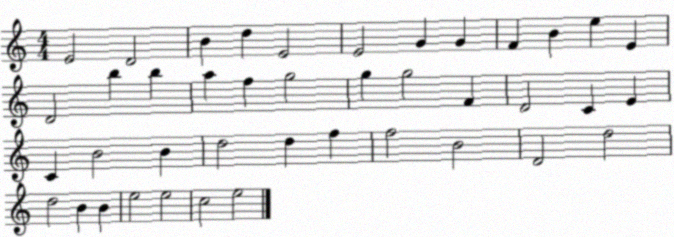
X:1
T:
M:4/4
L:1/8
K:C
E4 D4 | B2 d2 E4 | E4 G2 G2 | F2 B2 e2 E2 |
D4 b2 b2 | a2 f2 g4 | g2 g4 F2 | D4 C2 E2 |
C2 B4 B2 | d4 d2 f2 | f4 B4 | D4 d4 |
d4 B2 B2 | e4 e4 | c4 e4 |]